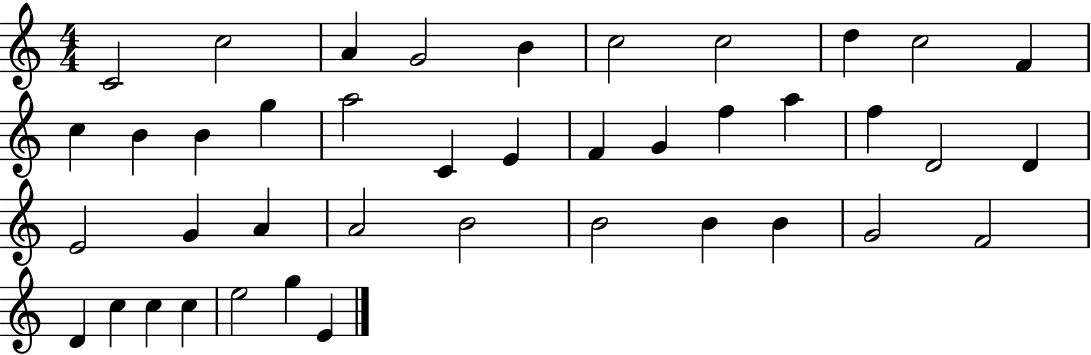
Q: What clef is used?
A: treble